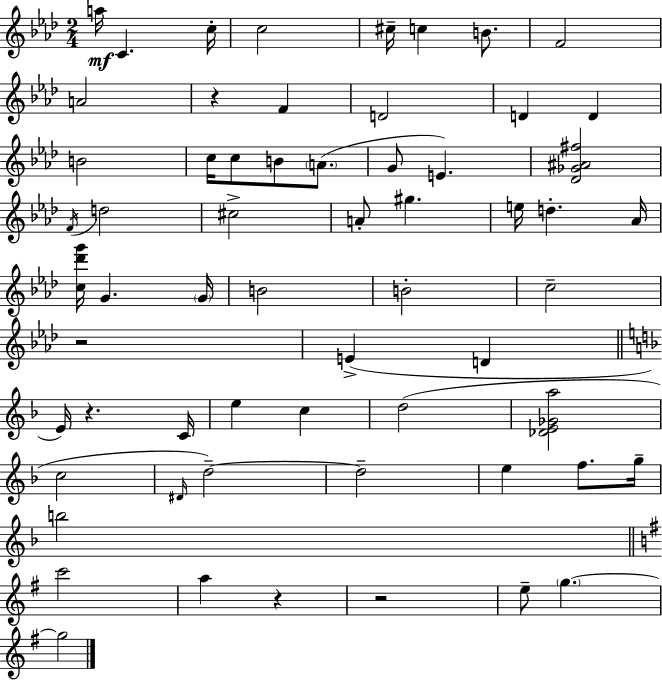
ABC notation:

X:1
T:
M:2/4
L:1/8
K:Ab
!mf!=a/2 C3 .c/2 | c4 | !tenuto!^c/2 =c2 =B3/2 | F4 |
=A4 | z2 F2 | =D4 | =D2 =D2 |
=B4 | c/2 c =B (=A3/2 | G =E3) | [D_G^A^f]4 |
{/F/2} =d4 | !accent!^c4 | .=A ^g3 | =e/2 .=d3 A/2 |
[cd'g']/2 G3 G/2 | =B4 | .=B4 | !tenuto!c4 |
z4 | (!accent!=E2 =D2 ||
K:F
E/2) z3 C/2 | e2 c2 | (d4 | [_DE_Ga]4 |
c4 | {^D/2} !tenuto!=d4-) | !tenuto!d4 | e2 f3/2 !tenuto!g/2 |
=b4 ||
K:G
c'4 | a2 z2 | z4 | !tenuto!e g3- |
g4 |]